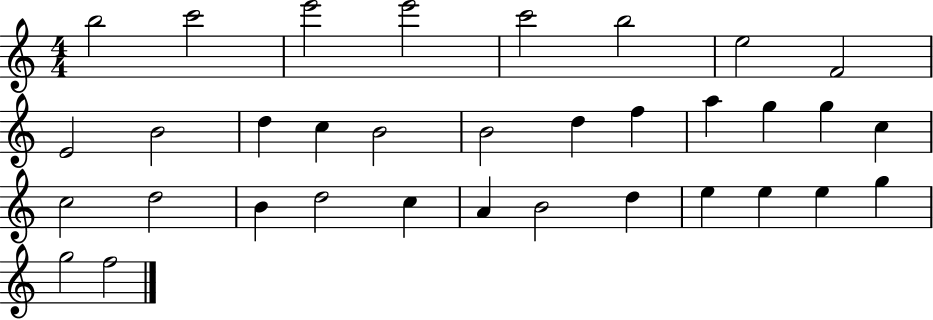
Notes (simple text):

B5/h C6/h E6/h E6/h C6/h B5/h E5/h F4/h E4/h B4/h D5/q C5/q B4/h B4/h D5/q F5/q A5/q G5/q G5/q C5/q C5/h D5/h B4/q D5/h C5/q A4/q B4/h D5/q E5/q E5/q E5/q G5/q G5/h F5/h